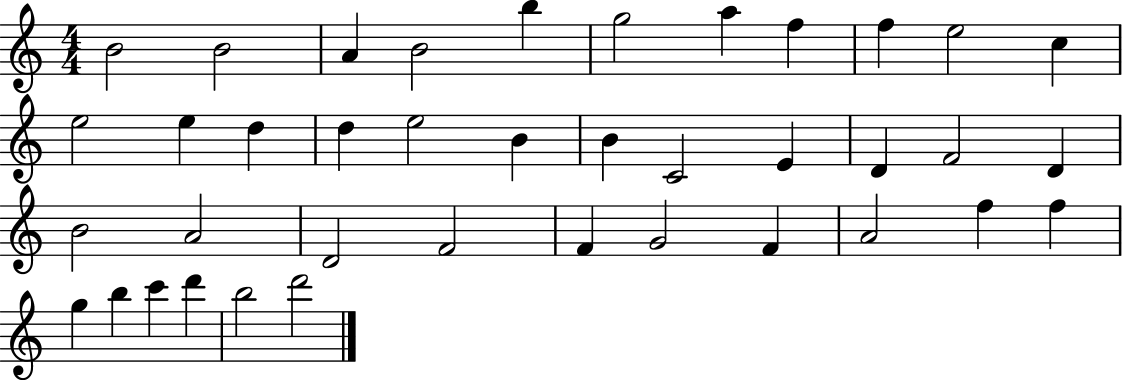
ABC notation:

X:1
T:
M:4/4
L:1/8
K:C
B4 B4 | A2 B4 b2 | g4 a2 f2 | f2 e4 c2 |
e4 e2 d2 | d2 e4 B2 | B2 C4 E2 | D2 F4 D2 |
B4 A4 | D4 F4 | F2 G4 F2 | A4 f2 f2 |
g2 b2 c'2 d'2 | b4 d'4 |]